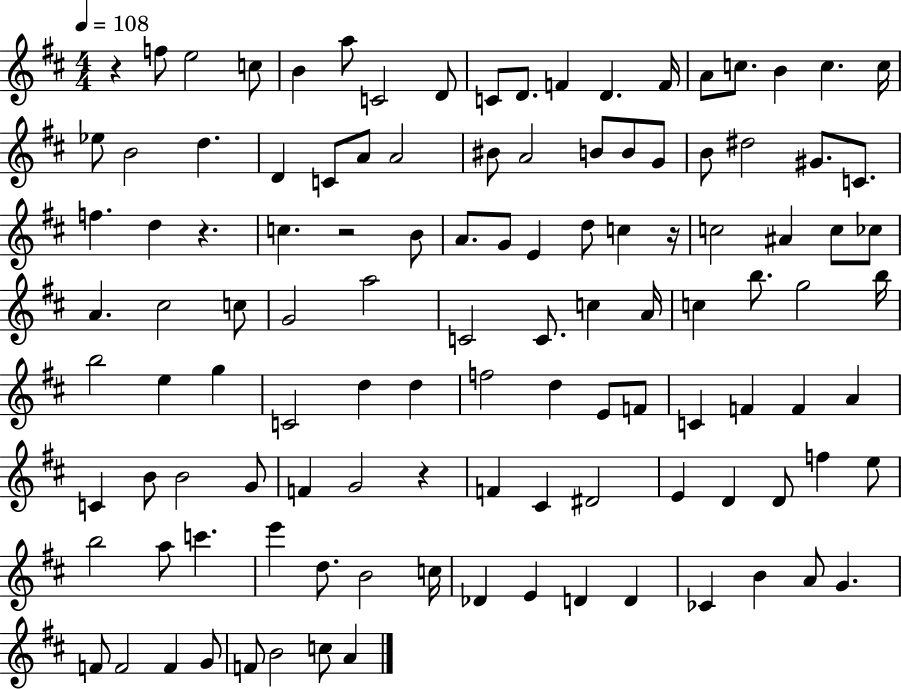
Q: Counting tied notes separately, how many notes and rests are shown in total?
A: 115